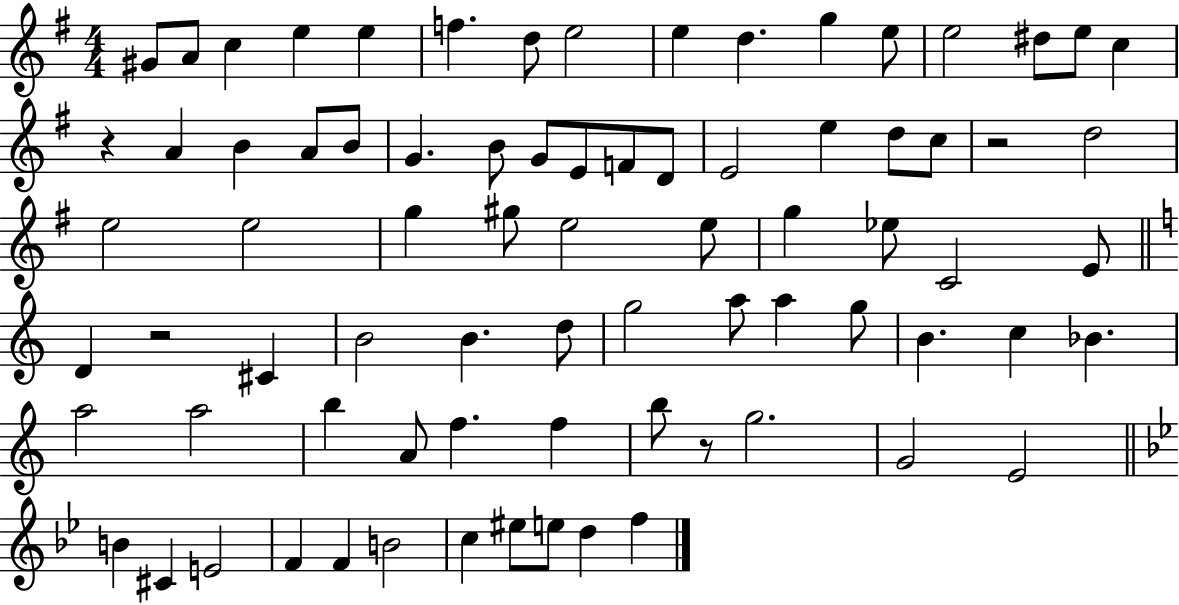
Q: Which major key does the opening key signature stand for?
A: G major